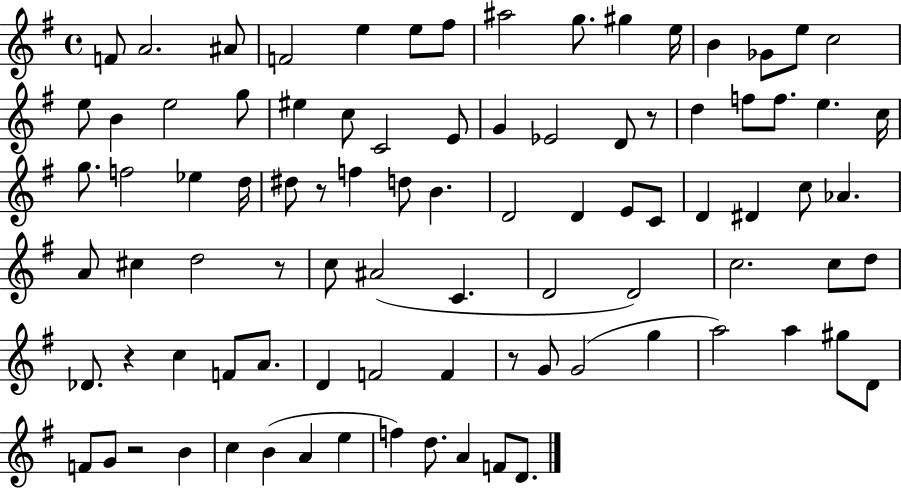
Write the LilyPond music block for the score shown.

{
  \clef treble
  \time 4/4
  \defaultTimeSignature
  \key g \major
  f'8 a'2. ais'8 | f'2 e''4 e''8 fis''8 | ais''2 g''8. gis''4 e''16 | b'4 ges'8 e''8 c''2 | \break e''8 b'4 e''2 g''8 | eis''4 c''8 c'2 e'8 | g'4 ees'2 d'8 r8 | d''4 f''8 f''8. e''4. c''16 | \break g''8. f''2 ees''4 d''16 | dis''8 r8 f''4 d''8 b'4. | d'2 d'4 e'8 c'8 | d'4 dis'4 c''8 aes'4. | \break a'8 cis''4 d''2 r8 | c''8 ais'2( c'4. | d'2 d'2) | c''2. c''8 d''8 | \break des'8. r4 c''4 f'8 a'8. | d'4 f'2 f'4 | r8 g'8 g'2( g''4 | a''2) a''4 gis''8 d'8 | \break f'8 g'8 r2 b'4 | c''4 b'4( a'4 e''4 | f''4) d''8. a'4 f'8 d'8. | \bar "|."
}